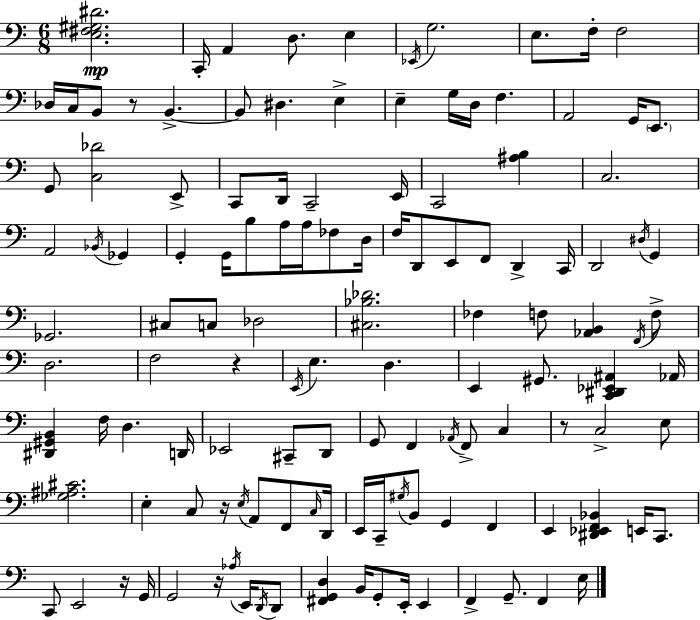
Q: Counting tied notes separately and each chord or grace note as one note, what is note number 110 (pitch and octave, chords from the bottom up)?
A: E2